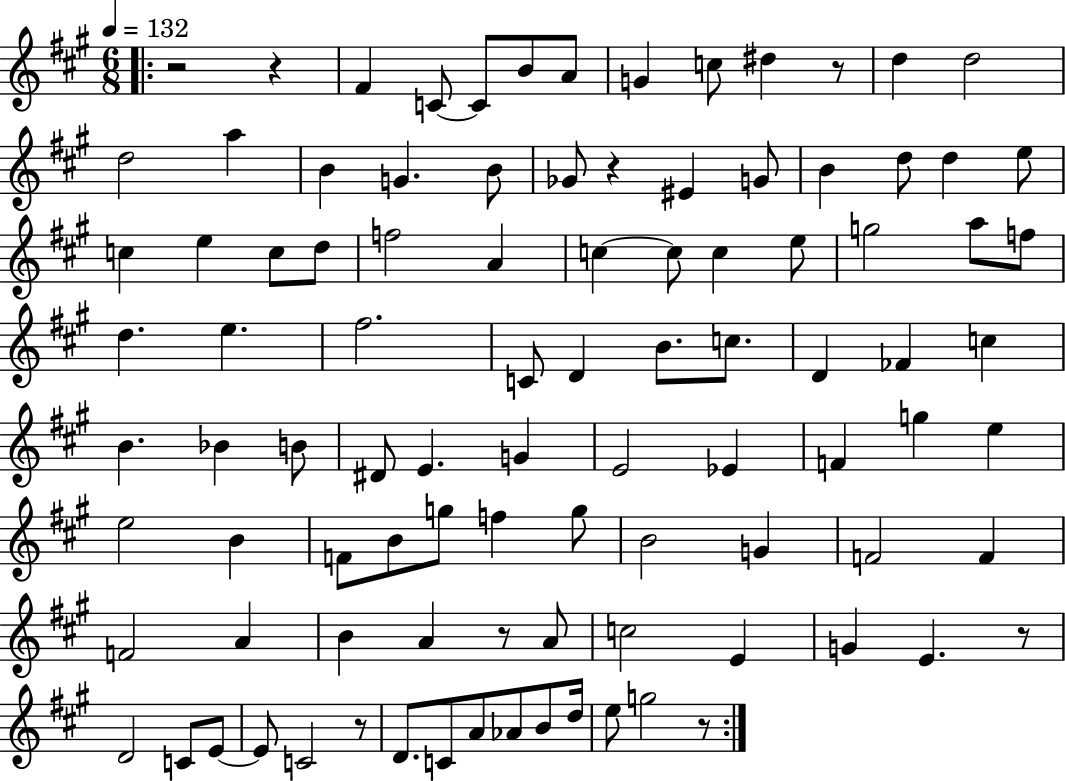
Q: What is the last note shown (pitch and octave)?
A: G5